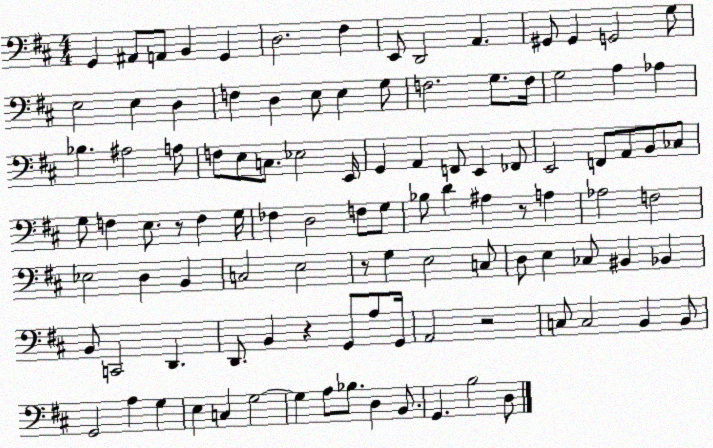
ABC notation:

X:1
T:
M:4/4
L:1/8
K:D clef=bass
G,,2 ^A,, =A,, B,,2 G,,2 | D,6 F,2 | E,, D,,4 A,,3 | ^G,, ^G,,2 =G,,4 =G, |
E,4 E,2 D,2 | =F,2 D,2 E, E,2 G, | =F,6 G,3/2 =F,/2 | G,4 A,2 _A,2 |
_B,3 ^A,4 =A, | =F, E, =C,3/2 _E,4 =E,,/2 | G,,2 A,,2 =F,, E,,2 _F,, | E,,4 =F,, A,, B,, _C, |
G, =F,2 E,3/2 z =F,2 G,/2 | _F,2 D,4 =F, G, | _B, D2 ^A,2 z =A,2 | _A,4 =F,4 |
_E,4 D,2 B,,2 | =C,4 E,4 | z G,2 E,4 =C, | D, E,2 _C, ^B,,2 _B,,2 |
B,, =C,,4 D,,3 | D,,3/2 B,,2 z2 G,, A, G,,/2 | A,,4 z4 | =C, =C,4 B,,2 B,, |
G,,4 A,2 G,2 | E,2 =C,2 G,4- | G,2 A, _B,3/2 D,2 =B,,3/2 | G,,3 B,4 D, |]